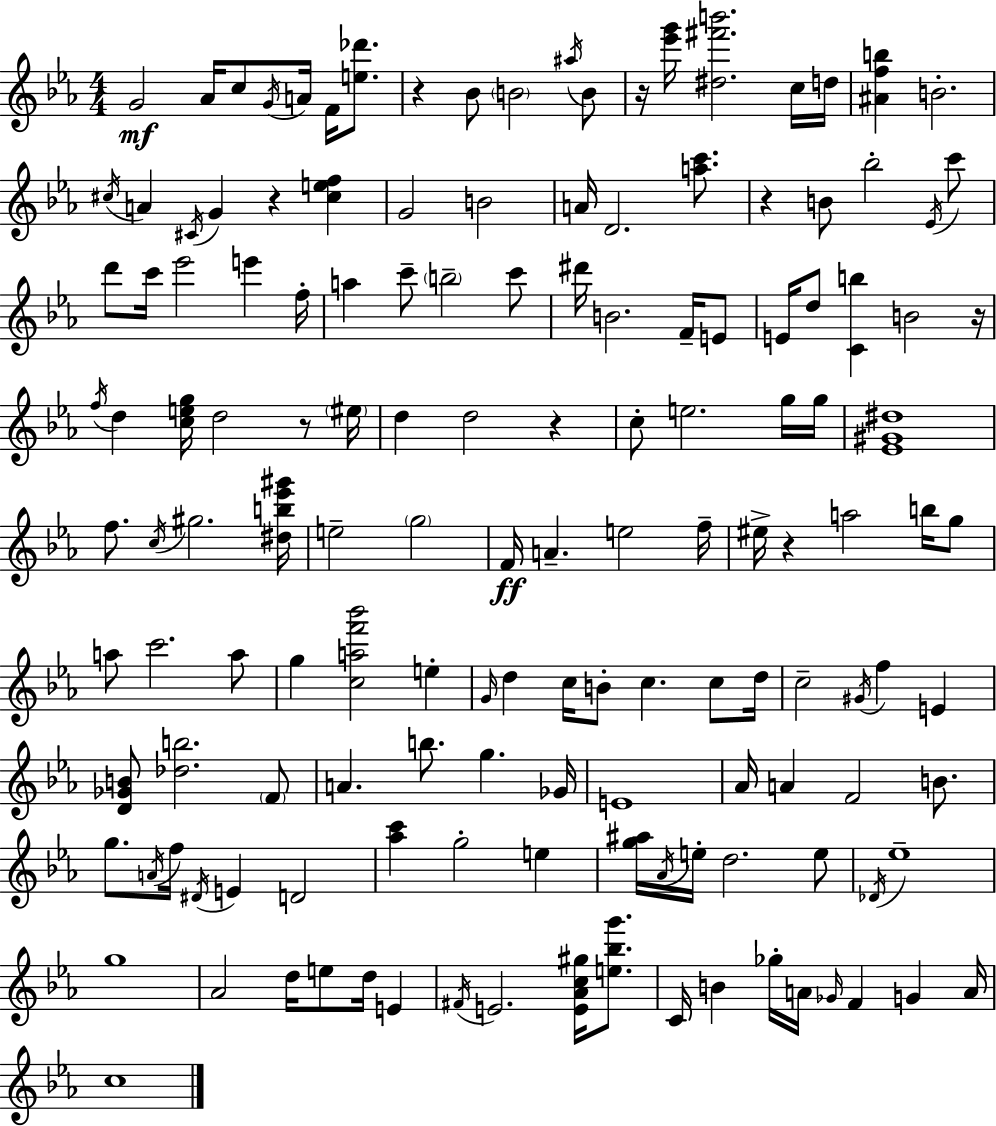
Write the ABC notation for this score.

X:1
T:
M:4/4
L:1/8
K:Cm
!mf!G4 A/2 c {/G/2} =A/2 F/2 [=e_d']3/2 | z2 B =B4 {/^a/2} =B | z/2 [e'g']/2 [^d^f'=b']6 c/2 =d/2 | [^Af=b]2 .=B6 |
{/^c/2} =A2 {/^C/2} G2 z2 [^c=ef]2 | G4 =B4 | =A/2 D6 [=ac']3/2 | z2 =B ._b4 {/E/2} c' |
d' c'/2 e'4 =e'2 .f/2 | =a2 !tenuto!c' !tenuto!=b4 c' | ^d'/2 =B6 !tenuto!F/2 =E | =E/2 d [C=b]2 =B4 z/2 |
{/f/2} d2 [c=eg]/2 d4 z ^e/2 | d2 d4 z2 | .c =e6 g/2 g/2 | [E^G^d]8 |
f3/2 {/c/2} ^g6 [^d=be'^g']/2 | !tenuto!=e4 g4 | !ff!F/2 !tenuto!=A3 =e4 !tenuto!f/2 | !accent!^e/2 z2 =a4 =b/2 g |
=a c'6 =a | g2 [c=af'b']4 .=e2 | {G/2} d2 c/2 .=B c3 c d/2 | !tenuto!c4 {/^G/2} f2 =E2 |
[D_G=B] [_d=b]6 F | =A3 =b3/2 g3 _G/2 | =E8 | A/2 =A2 F4 =B3/2 |
g3/2 {/=A/2} f/2 {/^D/2} =E2 =D4 | [ac']2 .g4 =e2 | [g^a]/2 {/_A/2} .=e/2 d6 =e | {/_D/2} !tenuto!e8 |
g8 | A4 d/2 =e d/2 =E2 | {/^F/2} =E6 [=EAc^g]/2 [=eb=g']3/2 | C/2 =B2 ._g/2 =A/2 {_G/2} F2 =G2 =A/2 |
c8 |]